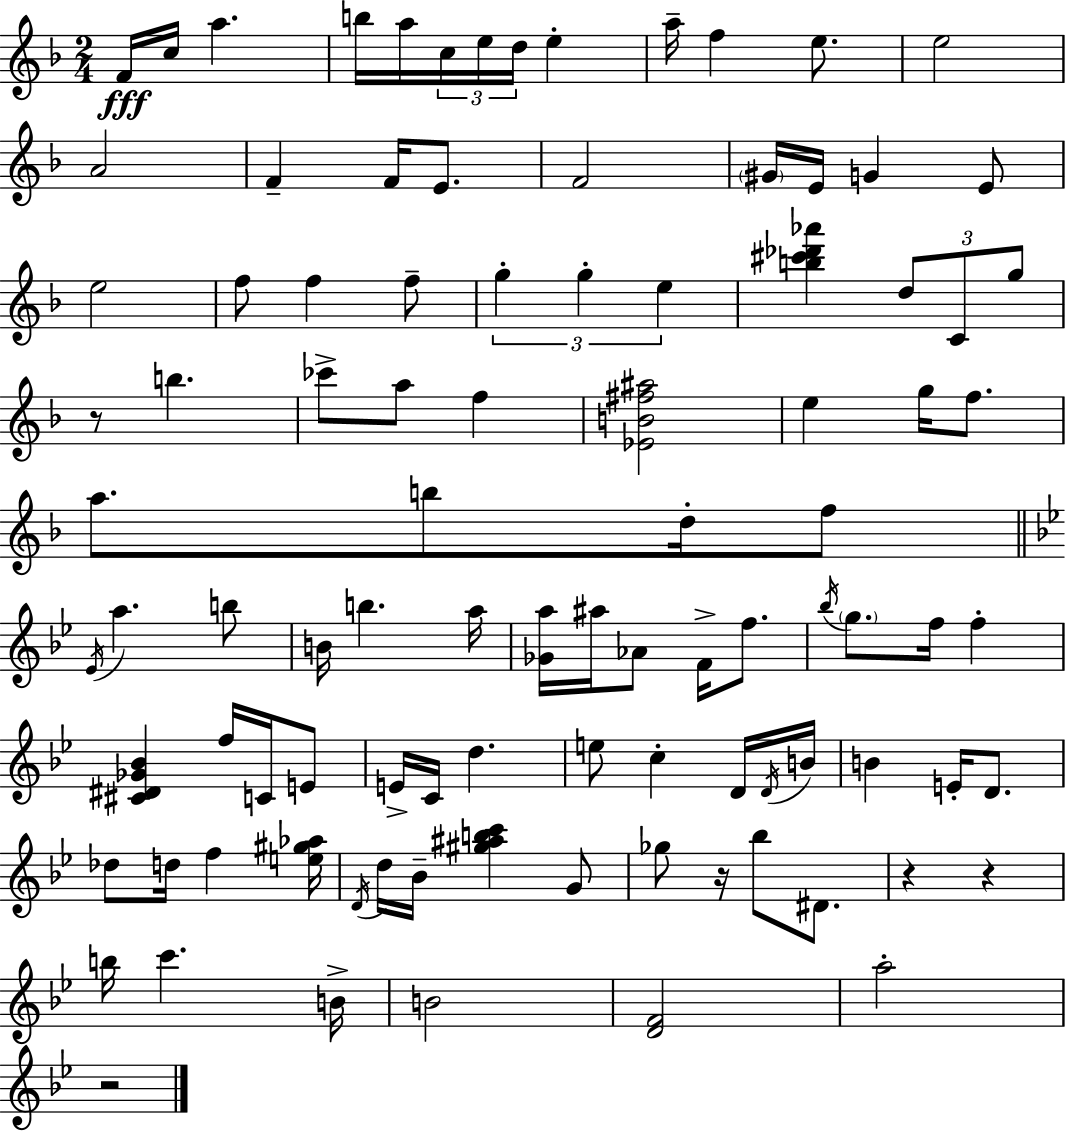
F4/s C5/s A5/q. B5/s A5/s 3(C5/s E5/s D5/s) E5/q A5/s F5/q E5/e. E5/h A4/h F4/q F4/s E4/e. F4/h G#4/s E4/s G4/q E4/e E5/h F5/e F5/q F5/e 3(G5/q G5/q E5/q) [B5,C#6,Db6,Ab6]/q 3(D5/e C4/e G5/e) R/e B5/q. Cb6/e A5/e F5/q [Eb4,B4,F#5,A#5]/h E5/q G5/s F5/e. A5/e. B5/e D5/s F5/e {Eb4/s} A5/q. B5/e B4/s B5/q. A5/s [Gb4,A5]/s A#5/s Ab4/e F4/s F5/e. {Bb5/s} G5/e. F5/s F5/q [C#4,D#4,Gb4,Bb4]/q F5/s C4/s E4/e E4/s C4/s D5/q. E5/e C5/q D4/s {D4/s} B4/s B4/q E4/s D4/e. Db5/e D5/s F5/q [E5,G#5,Ab5]/s {D4/s} D5/s Bb4/s [G#5,A#5,B5,C6]/q G4/e Gb5/e R/s Bb5/e D#4/e. R/q R/q B5/s C6/q. B4/s B4/h [D4,F4]/h A5/h R/h